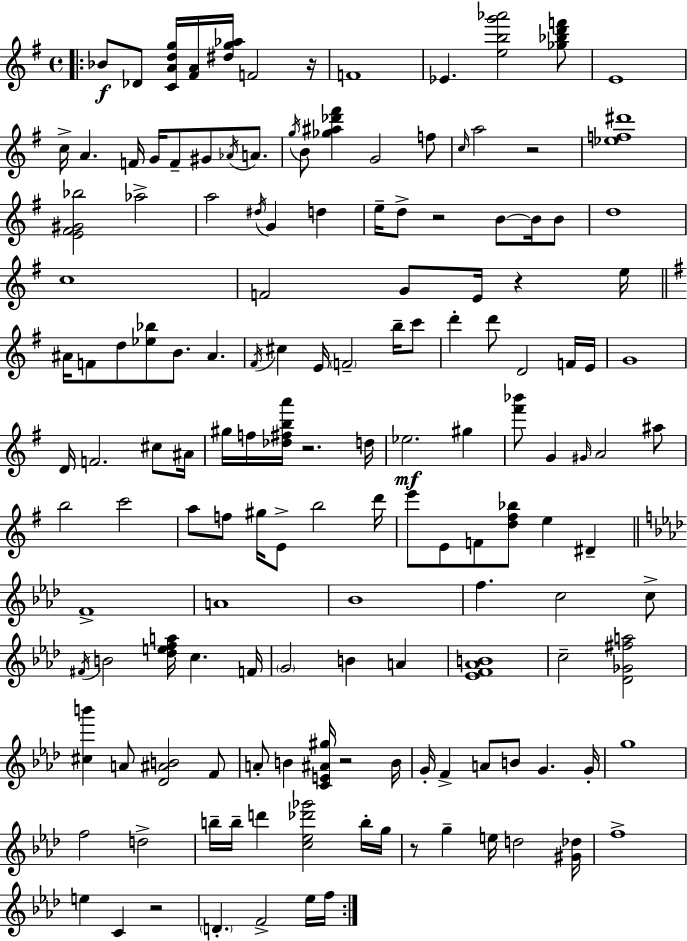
X:1
T:
M:C
L:1/8
K:G
|: !f!_B _D [CA=dg]/2 [FA]/2 [^dg_a]/2 =F4 z/2 | =F8 | _E3 [=ebg'_a']4 [_g_bd'=f'] | E8 |
!accent!c/2 A3 =F/2 G/2 !tenuto!=F ^G {/_A/2} =A3/2 | {/g/2} B [_g^a_d'f']2 =G4 =f | {c/2} a4 z4 | [_e=f^d']8 |
[EF^G_b]4 !accent!_a4 | a4 {/^d/2} G2 =d2 | !tenuto!e/2 !accent!d z4 B- B/2 B | d8 |
c8 | =F4 G E/2 z2 e/2 ||
K:Em
^A/2 =F d [_e_b] =B3/2 ^A3 | {/F/2} ^c2 E/2 !tenuto!=F4 !tenuto!b/2 =c' | .d'2 d' D4 =F/2 E/2 | G8 |
D/2 =F6 ^c ^A/2 | ^g/2 =f/2 [_d^fba']/2 z6 =d/2 | !mf!_e6 ^g2 | [f'_b'] G2 {^G/2} A4 ^a |
b4 c'4 | a =f ^g/2 !accent!E b4 d'/2 | e' E =F [d^f_b] e2 !tenuto!^D2 ||
K:Ab
!accent!F8 | =A8 | B8 | f3 c4 !accent!c |
{/^F/2} =B4 [d=e=f=a]/2 c3 =F/2 | G4 =B2 =A2 | [EFA=B]8 | !tenuto!c4 [D_G^f=a]4 |
[^c=b']2 =A [D^A=B]4 F | .=A =B2 [C=E^A^g]/2 z4 =B/2 | .G/2 !accent!F2 =A =B G3 .G/2 | g8 |
f4 !accent!=d4 | !tenuto!=b/2 !tenuto!=b/2 =d'2 [ce_d'_g']4 .=b/2 =g/2 | z !tenuto!g2 =e/2 =d4 [^G_d]/2 | !accent!f8 |
=e2 C2 z4 | .=D3 !accent!F4 e/2 f/2 :|